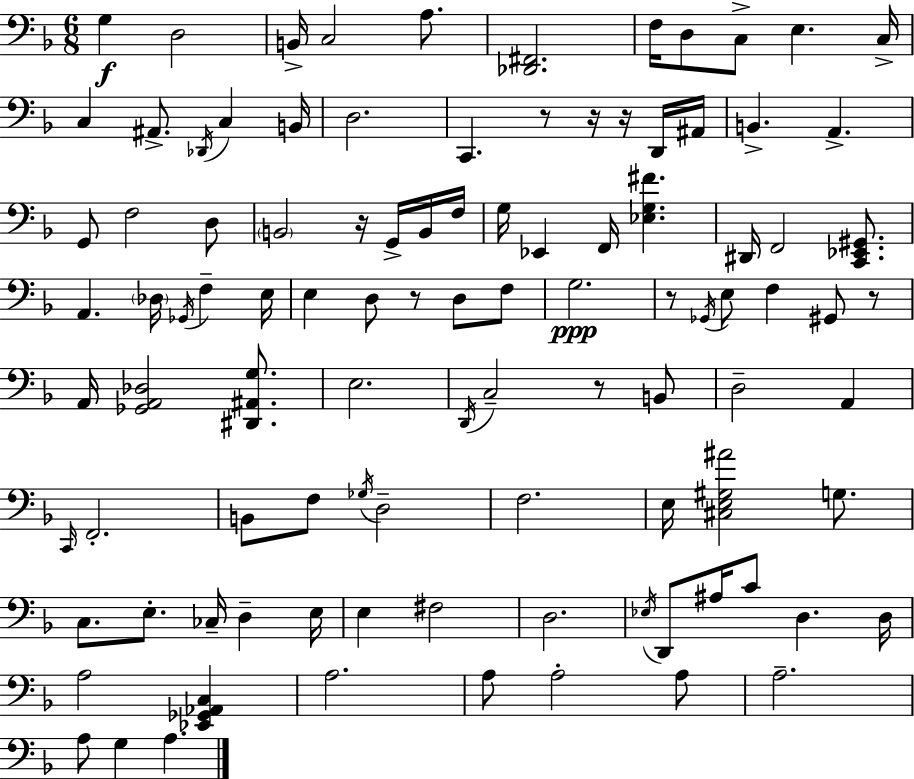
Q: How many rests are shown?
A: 8